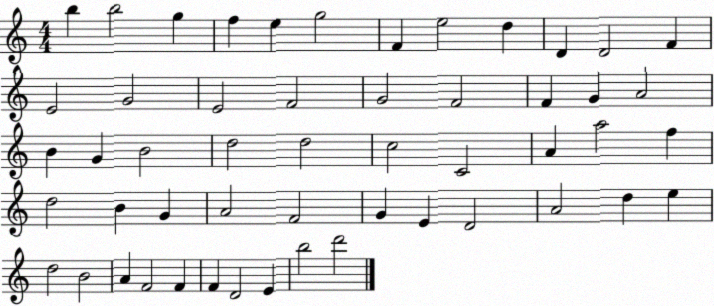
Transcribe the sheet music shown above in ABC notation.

X:1
T:
M:4/4
L:1/8
K:C
b2 b4 g2 | f2 e2 g4 | F2 e4 d2 | D2 D4 F2 |
E4 G4 | E4 F4 | G4 F4 | F2 G2 A4 |
B2 G2 B4 | d4 d4 | c4 C4 | A2 a4 f2 |
d4 B2 G2 | A4 F4 | G2 E2 D4 | A4 d2 e2 |
d4 B4 | A2 F4 F2 | F2 D4 E2 | b4 d'4 |]